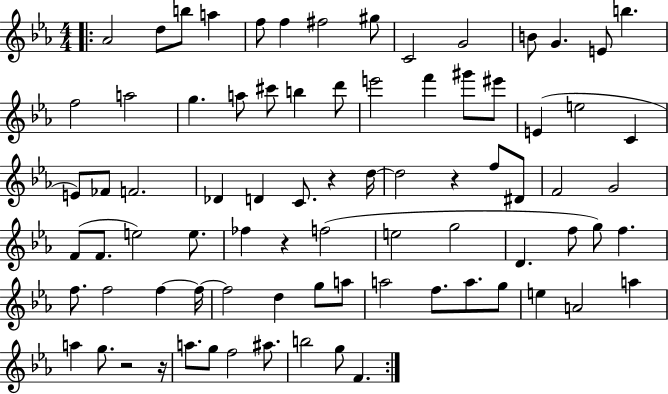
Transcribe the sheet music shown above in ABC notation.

X:1
T:
M:4/4
L:1/8
K:Eb
|: A4 d =b =a2 | f f2 ^f4 ^g | C4 G4 | =B G3 =E =b3 |
f4 =a4 | g3 =a ^c' =b2 d' | =e'4 f'2 ^g' ^e' | (=E2 =e4 C2 |
=E) _F =F6 | _D2 =D2 C3/2 z2 =d/2- | d4 z2 f ^D | F4 G4 |
(F F3/2 =e4) =e3/2 | _f2 z2 (=f4 | =e4 g4 | D3 f g) f3 |
f3/2 f4 f2- f/2- | f4 d2 g =a | =a4 f3/2 =a3/2 g | =e2 =A4 =a2 |
=a2 g3/2 z4 z/2 | =a3/2 g f4 ^a3/2 | =b4 g F3 :|